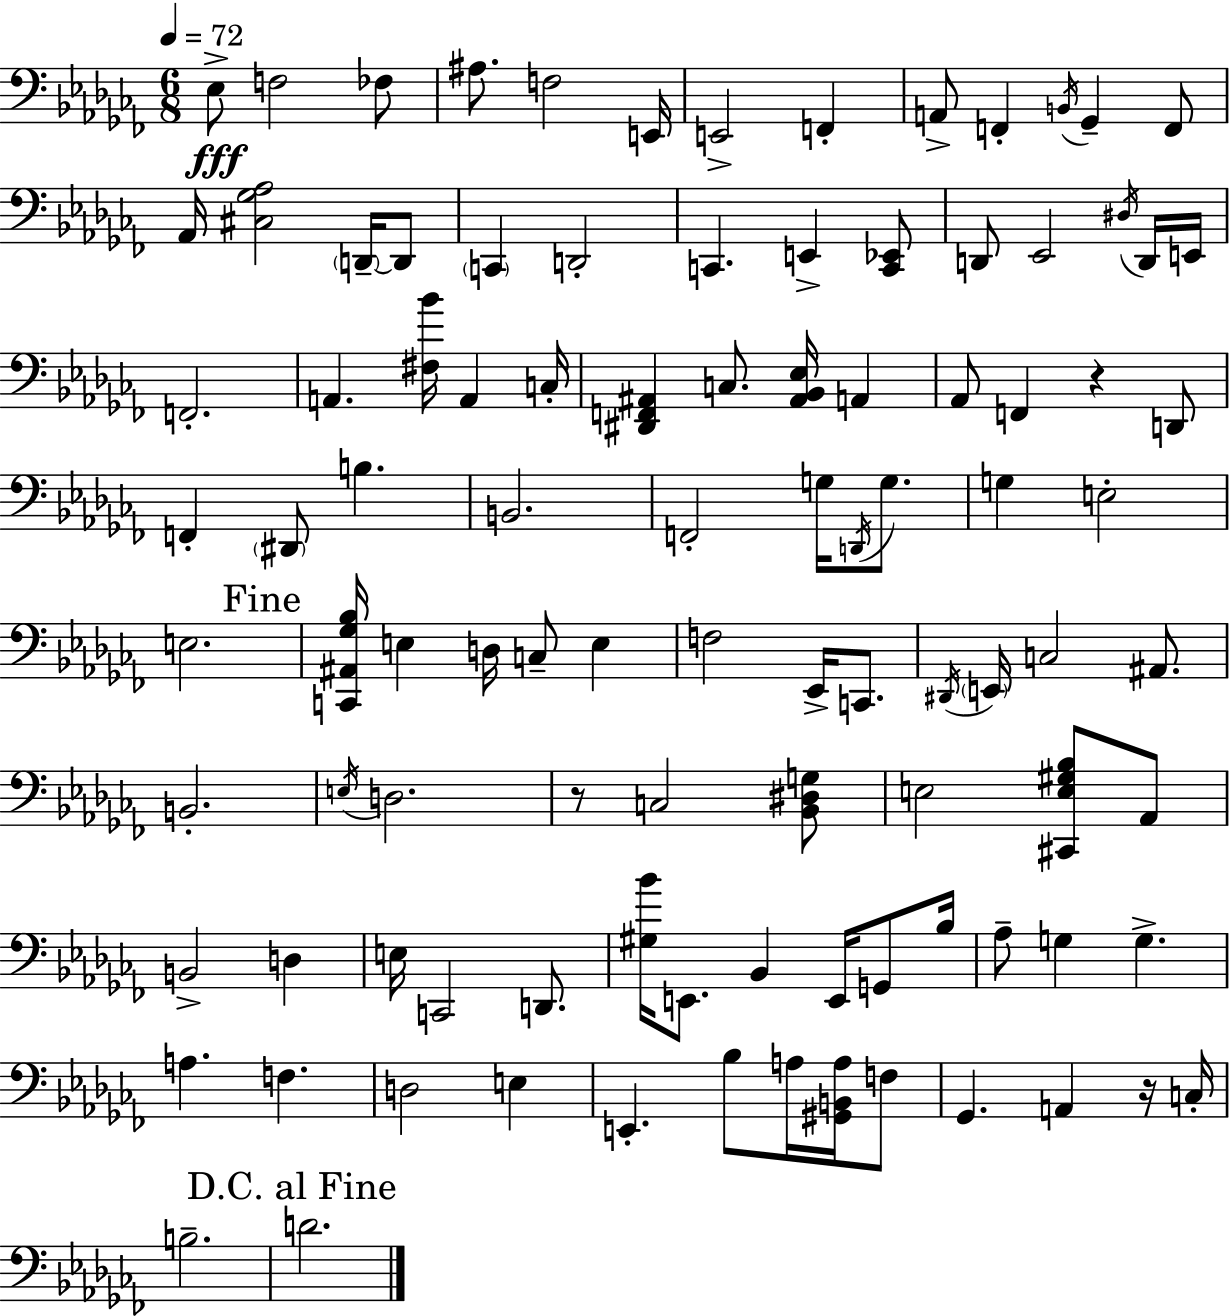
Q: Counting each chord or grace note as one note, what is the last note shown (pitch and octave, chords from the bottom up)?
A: D4